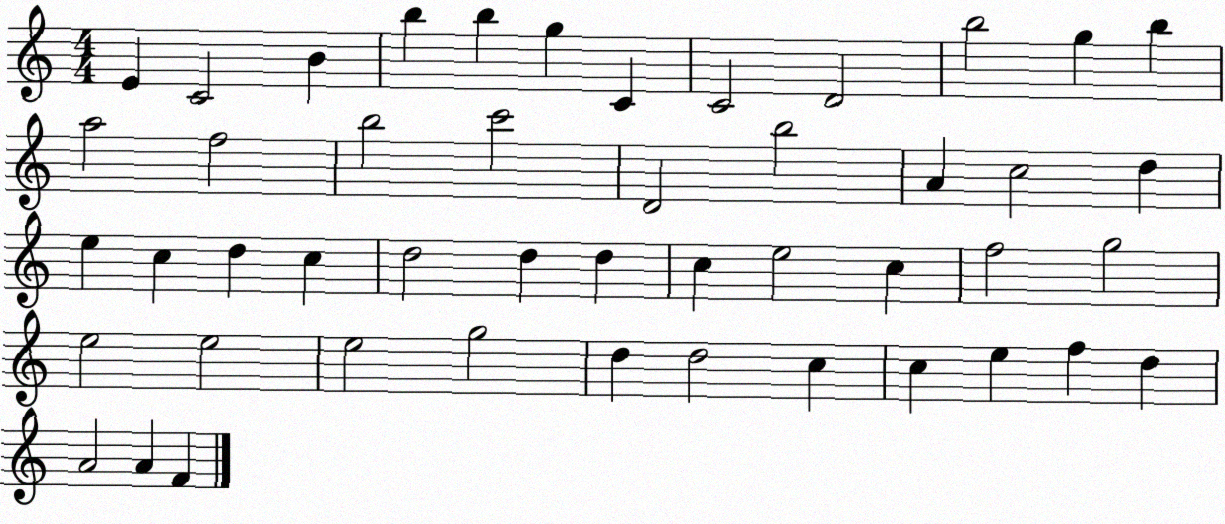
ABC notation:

X:1
T:
M:4/4
L:1/8
K:C
E2 C4 B2 | b2 b2 g2 C2 | C4 D4 | b4 g2 b2 |
a4 f4 | b4 c'4 | D4 b4 | A2 c4 d2 |
e2 c2 d2 c2 | d4 d2 d2 | c2 e4 c2 | f4 g4 |
e4 e4 | e4 g4 | d2 d4 c2 | c2 e2 f2 d2 |
A4 A2 F2 |]